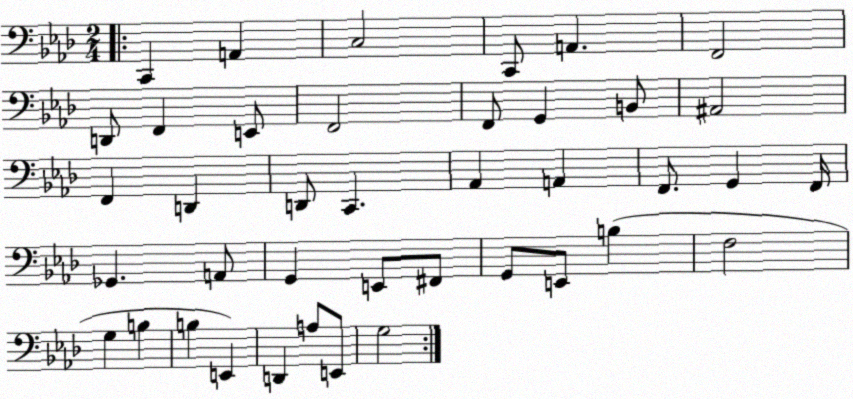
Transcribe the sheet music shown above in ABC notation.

X:1
T:
M:2/4
L:1/8
K:Ab clef=bass
|: C,,2 =A,,2 | C,4 | C,, =A,,3 | F,,4 |
=D,, F,,2 =E,, | F,,4 | F,, G,,2 =B,, | ^A,,4 |
F,,2 =D,,2 | =D,, C,,3 | A,,2 =A,,2 | F,,3/2 G,,2 F,,/2 |
_G,,3 =A,, | G,,2 =E,, ^F,, | G,, =E,, (=B,2 | F,4 |
G,2 =B,2 | =B,2 =E,,2) | =D,,2 =A, =E,, | G,4 :|